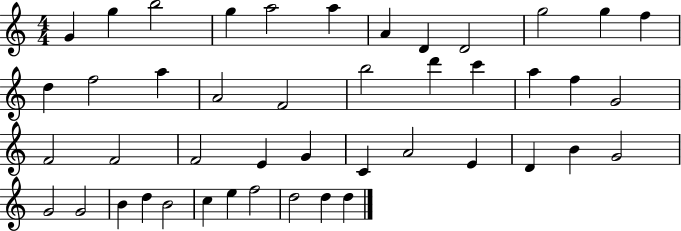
X:1
T:
M:4/4
L:1/8
K:C
G2 g2 b4 | g2 a4 a2 | A2 D2 D4 | g4 g2 f2 |
d2 f4 a2 | A4 F4 | b4 d'2 c'2 | a2 f2 G4 |
F4 F4 | F4 E2 G2 | C2 A4 E2 | D2 B2 G4 |
G4 G4 | B2 d2 B4 | c2 e2 f4 | d4 d2 d2 |]